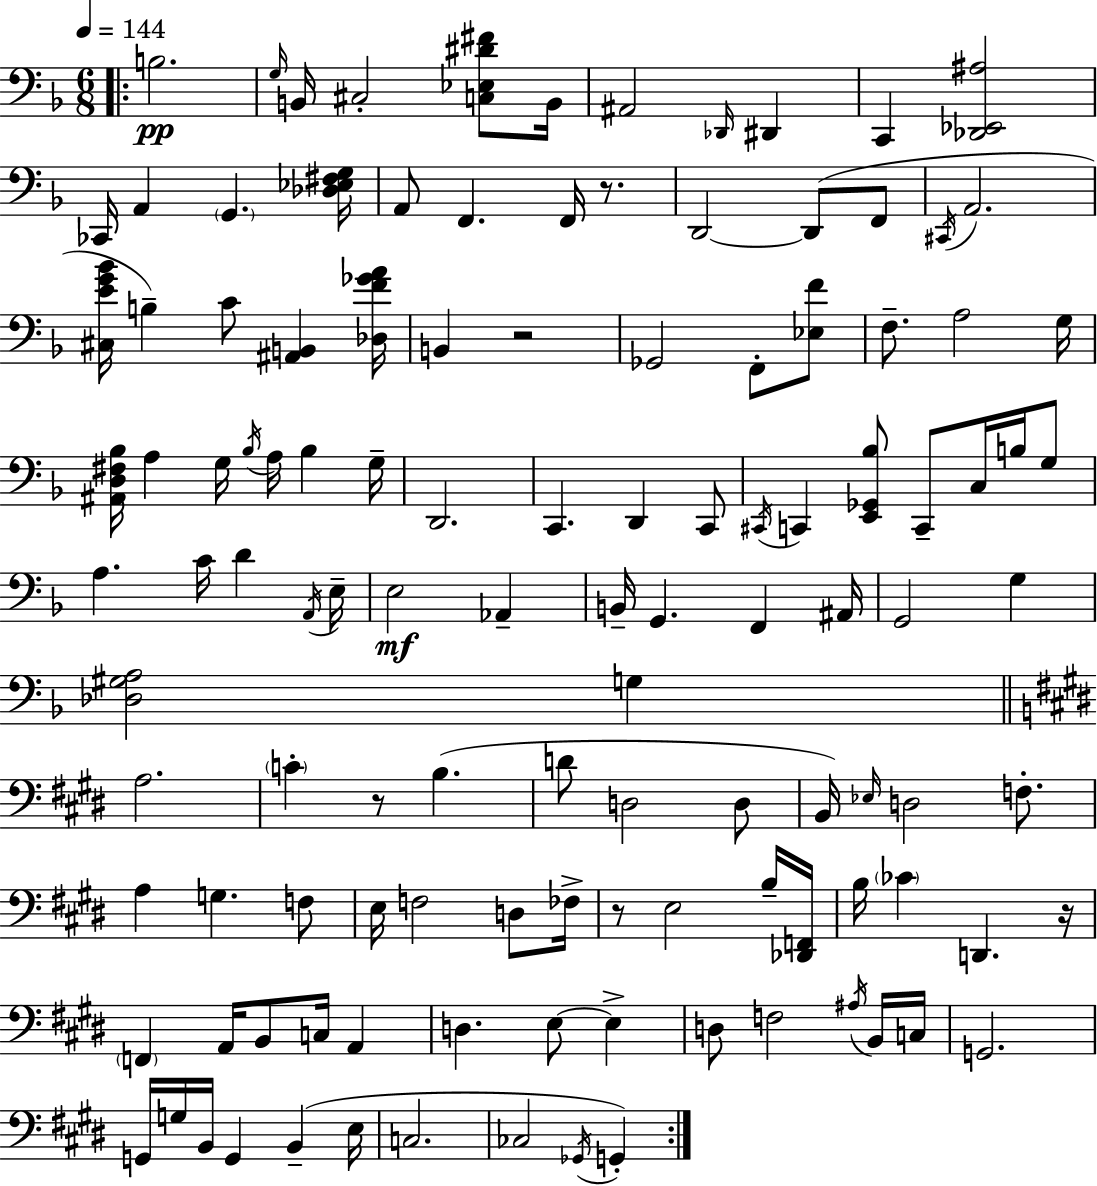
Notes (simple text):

B3/h. {G3/s} B2/s C#3/h [C3,Eb3,D#4,F#4]/e B2/s A#2/h {Db2/s} D#2/q C2/q [Db2,Eb2,A#3]/h Cb2/s A2/q G2/q. [Db3,Eb3,F#3,G3]/s A2/e F2/q. F2/s R/e. D2/h D2/e F2/e {C#2/s} A2/h. [C#3,E4,G4,Bb4]/s B3/q C4/e [A#2,B2]/q [Db3,F4,Gb4,A4]/s B2/q R/h Gb2/h F2/e [Eb3,F4]/e F3/e. A3/h G3/s [A#2,D3,F#3,Bb3]/s A3/q G3/s {Bb3/s} A3/s Bb3/q G3/s D2/h. C2/q. D2/q C2/e {C#2/s} C2/q [E2,Gb2,Bb3]/e C2/e C3/s B3/s G3/e A3/q. C4/s D4/q {A2/s} E3/s E3/h Ab2/q B2/s G2/q. F2/q A#2/s G2/h G3/q [Db3,G#3,A3]/h G3/q A3/h. C4/q R/e B3/q. D4/e D3/h D3/e B2/s {Eb3/s} D3/h F3/e. A3/q G3/q. F3/e E3/s F3/h D3/e Fb3/s R/e E3/h B3/s [Db2,F2]/s B3/s Cb4/q D2/q. R/s F2/q A2/s B2/e C3/s A2/q D3/q. E3/e E3/q D3/e F3/h {A#3/s} B2/s C3/s G2/h. G2/s G3/s B2/s G2/q B2/q E3/s C3/h. Cb3/h {Gb2/s} G2/q